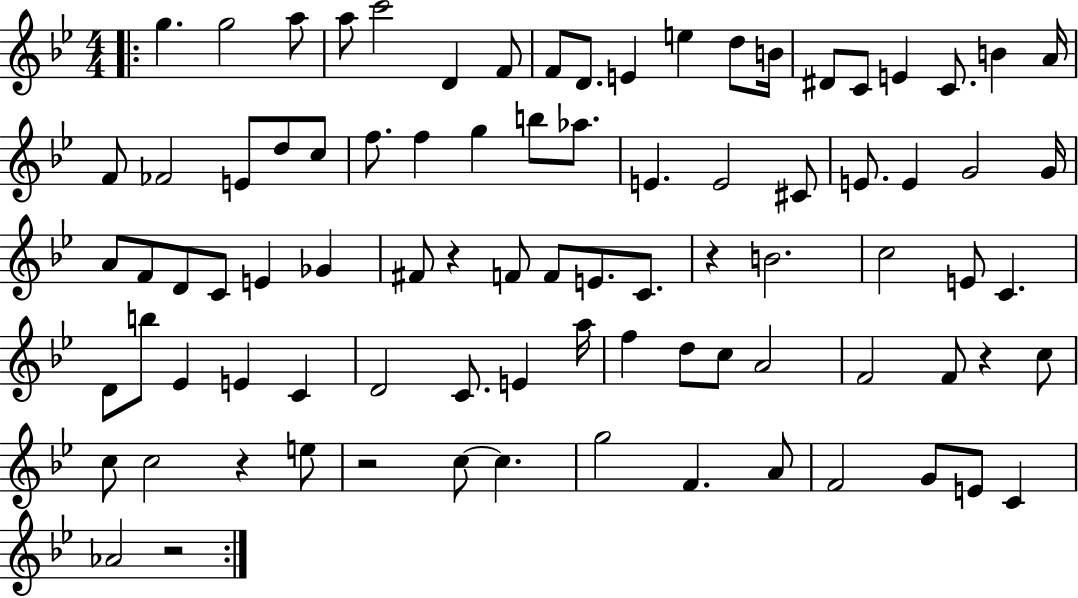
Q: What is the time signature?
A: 4/4